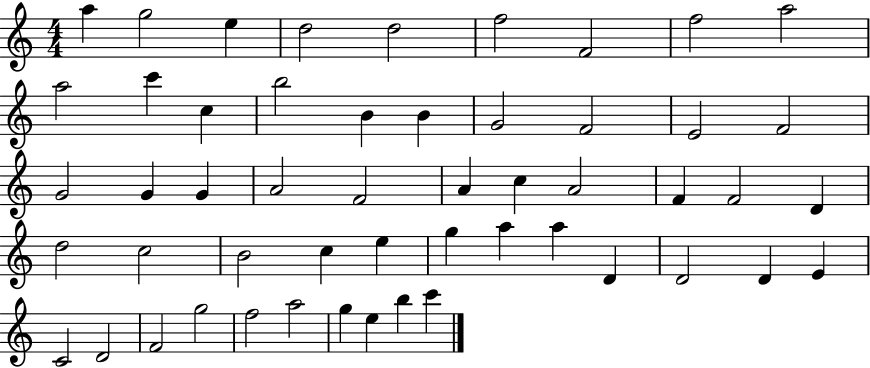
A5/q G5/h E5/q D5/h D5/h F5/h F4/h F5/h A5/h A5/h C6/q C5/q B5/h B4/q B4/q G4/h F4/h E4/h F4/h G4/h G4/q G4/q A4/h F4/h A4/q C5/q A4/h F4/q F4/h D4/q D5/h C5/h B4/h C5/q E5/q G5/q A5/q A5/q D4/q D4/h D4/q E4/q C4/h D4/h F4/h G5/h F5/h A5/h G5/q E5/q B5/q C6/q